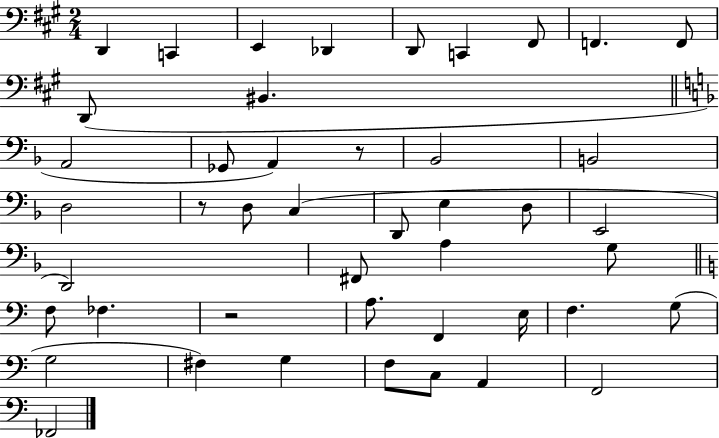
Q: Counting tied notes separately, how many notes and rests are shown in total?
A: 45